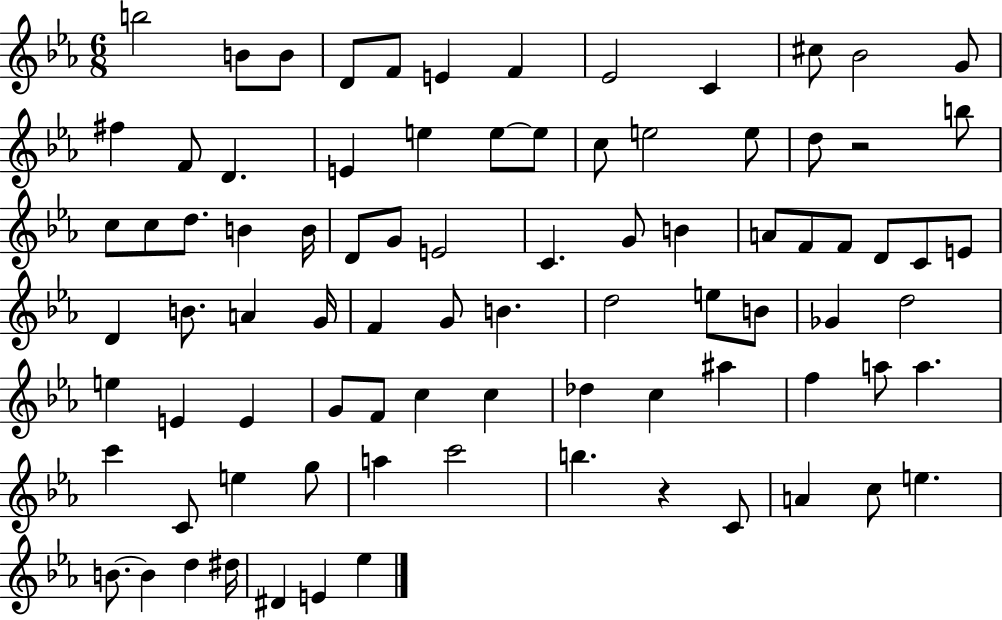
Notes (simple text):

B5/h B4/e B4/e D4/e F4/e E4/q F4/q Eb4/h C4/q C#5/e Bb4/h G4/e F#5/q F4/e D4/q. E4/q E5/q E5/e E5/e C5/e E5/h E5/e D5/e R/h B5/e C5/e C5/e D5/e. B4/q B4/s D4/e G4/e E4/h C4/q. G4/e B4/q A4/e F4/e F4/e D4/e C4/e E4/e D4/q B4/e. A4/q G4/s F4/q G4/e B4/q. D5/h E5/e B4/e Gb4/q D5/h E5/q E4/q E4/q G4/e F4/e C5/q C5/q Db5/q C5/q A#5/q F5/q A5/e A5/q. C6/q C4/e E5/q G5/e A5/q C6/h B5/q. R/q C4/e A4/q C5/e E5/q. B4/e. B4/q D5/q D#5/s D#4/q E4/q Eb5/q